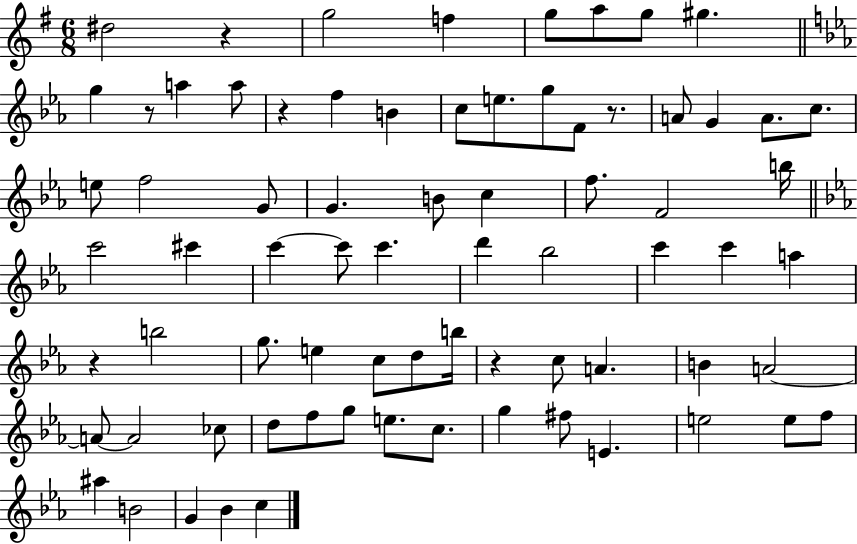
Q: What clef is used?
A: treble